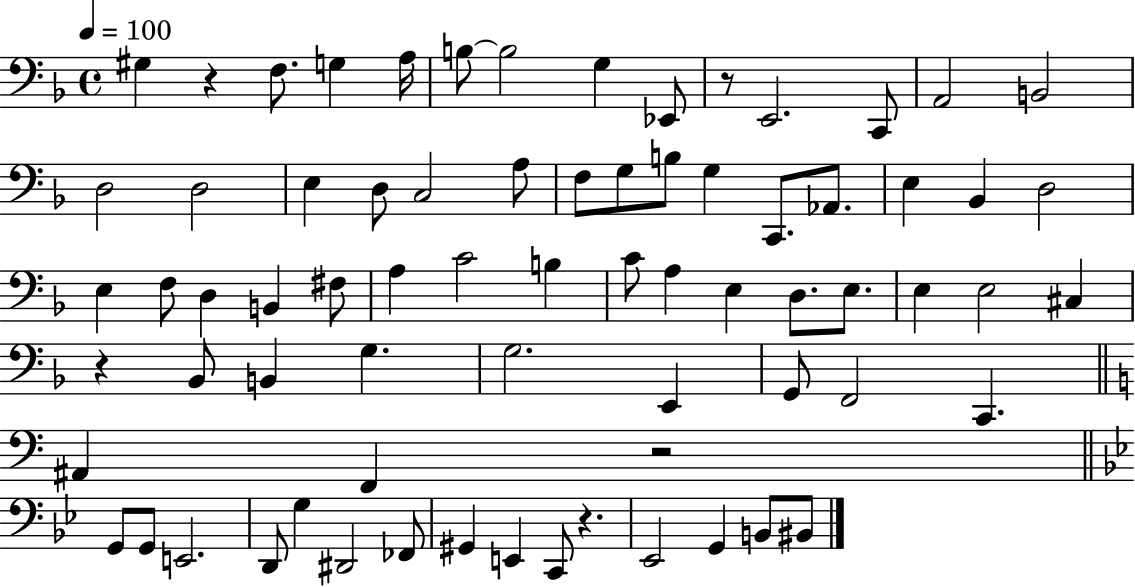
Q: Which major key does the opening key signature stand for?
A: F major